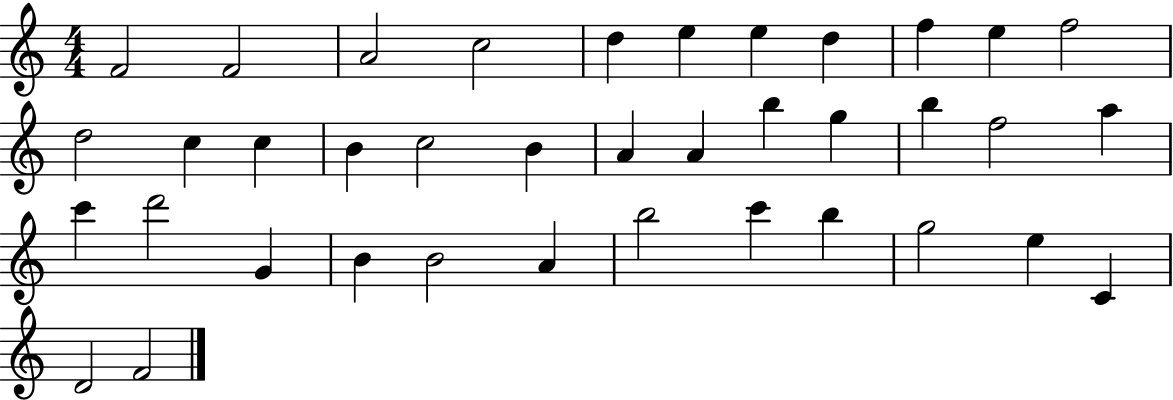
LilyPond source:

{
  \clef treble
  \numericTimeSignature
  \time 4/4
  \key c \major
  f'2 f'2 | a'2 c''2 | d''4 e''4 e''4 d''4 | f''4 e''4 f''2 | \break d''2 c''4 c''4 | b'4 c''2 b'4 | a'4 a'4 b''4 g''4 | b''4 f''2 a''4 | \break c'''4 d'''2 g'4 | b'4 b'2 a'4 | b''2 c'''4 b''4 | g''2 e''4 c'4 | \break d'2 f'2 | \bar "|."
}